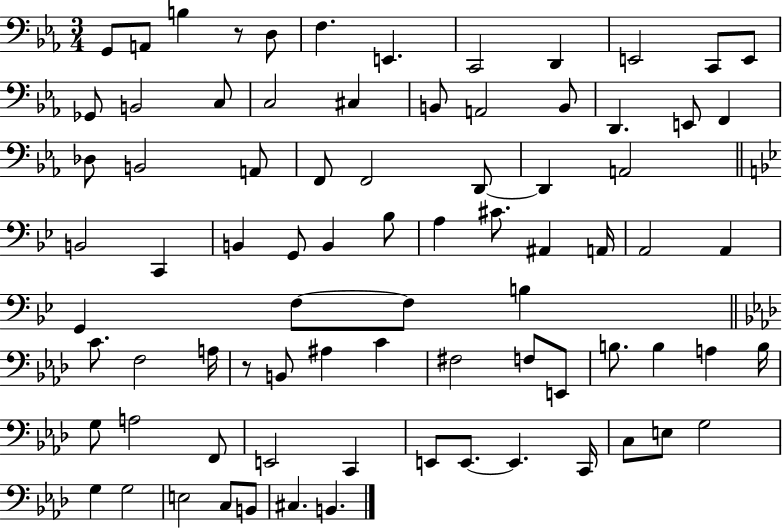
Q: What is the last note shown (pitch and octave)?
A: B2